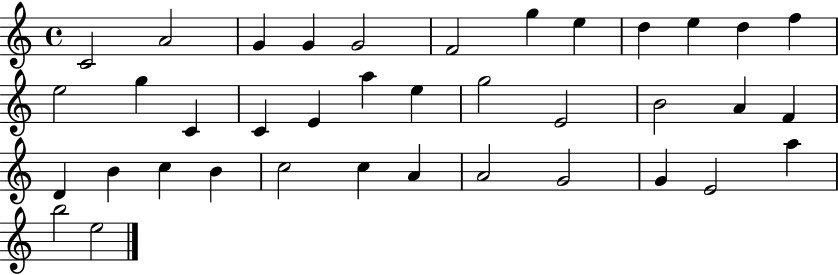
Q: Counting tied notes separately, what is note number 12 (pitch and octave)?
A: F5